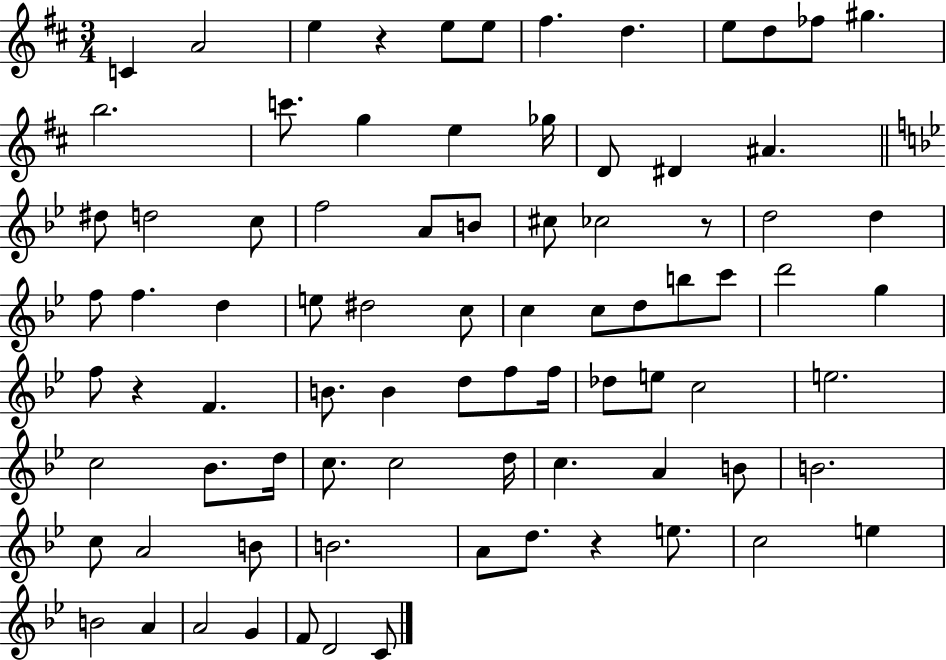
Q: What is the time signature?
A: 3/4